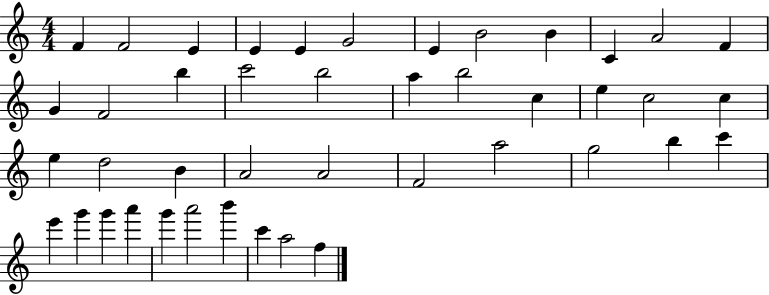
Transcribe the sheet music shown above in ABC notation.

X:1
T:
M:4/4
L:1/8
K:C
F2 F4 E2 | E2 E2 G4 | E2 B4 B2 | C2 A4 F2 |
G2 F4 b2 | c'4 b4 | a2 b4 c2 | e2 c4 c2 |
e2 d4 B2 | A4 A4 | F4 a4 | g4 b2 c'2 |
e'2 g'2 g'2 a'2 | g'2 a'4 b'2 | c'2 a4 f2 |]